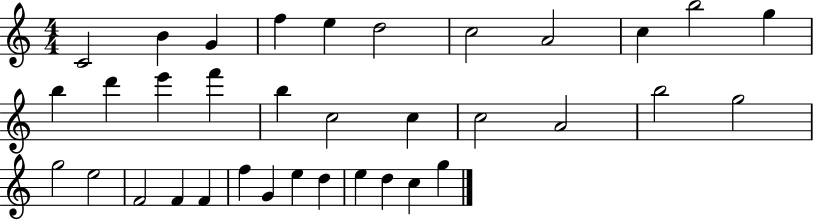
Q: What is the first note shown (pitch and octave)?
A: C4